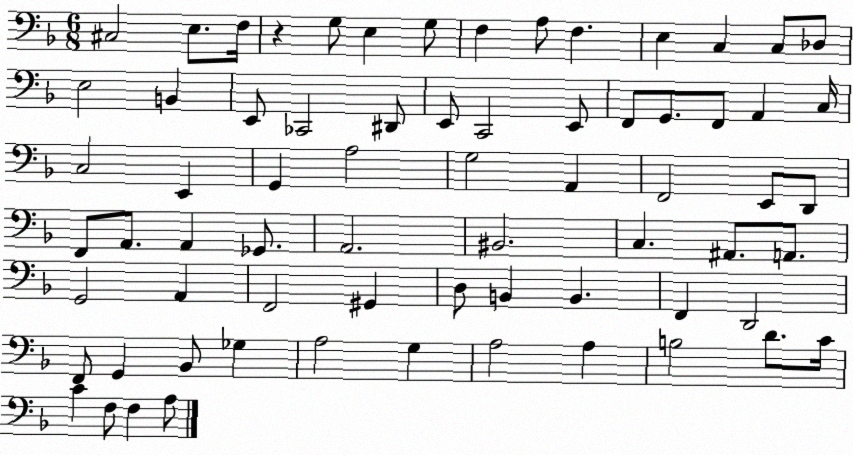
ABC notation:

X:1
T:
M:6/8
L:1/8
K:F clef=bass
^C,4 E,3/2 F,/2 | z2 G, E,2 G, | F,2 A, F,3 | E,2 C,2 C, _D, |
E,4 =B,,2 | E,, _C,,4 ^D,, | E,, C,,4 E,, | F,, G,,3/2 F,, A,,2 C,/2 |
C,4 E,,2 | G,,2 A,4 | G,4 A,,2 | F,,4 E,, D,, |
F,, A,,3/2 A,,2 _G,,3/2 | A,,6 | ^B,,6 | C,3 ^A,,3/2 =A,,3/2 |
G,,4 A,,2 | F,,4 ^G,,2 | D, =B,,2 =B,,3 | F,,2 D,,4 |
F,, G,,2 B,, _G,2 | A,4 G,2 | A,4 A,2 | =B,4 D3/2 C/2 |
C2 F, F,2 A, |]